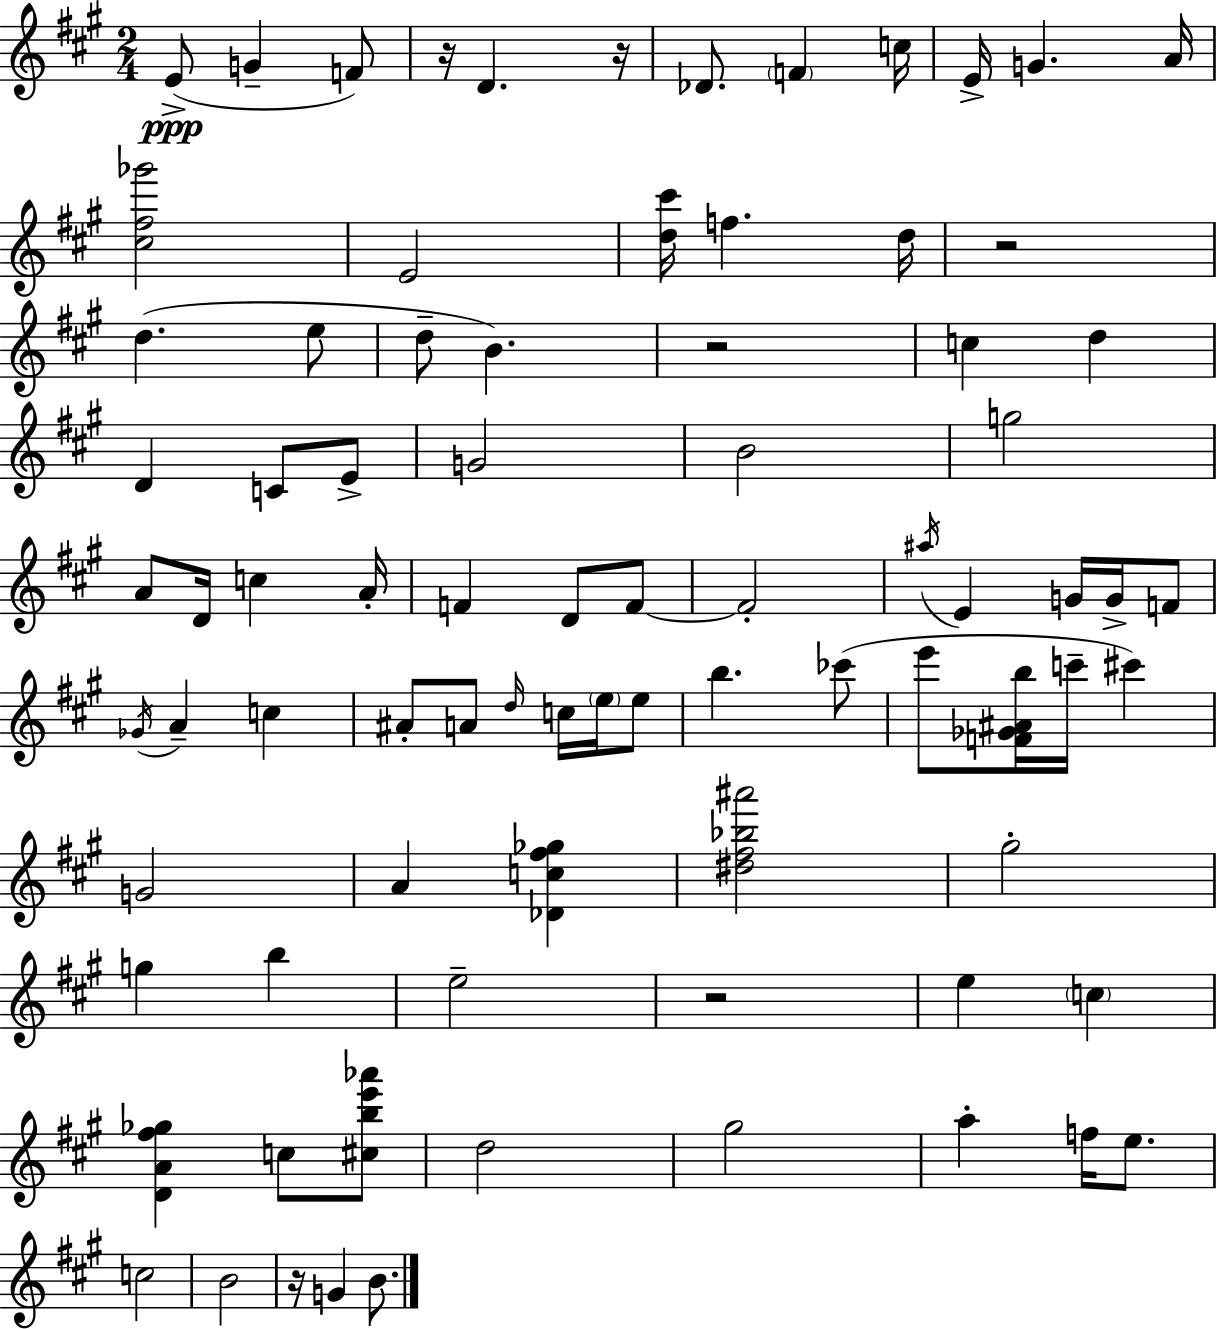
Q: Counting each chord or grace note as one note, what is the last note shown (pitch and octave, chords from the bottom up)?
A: B4